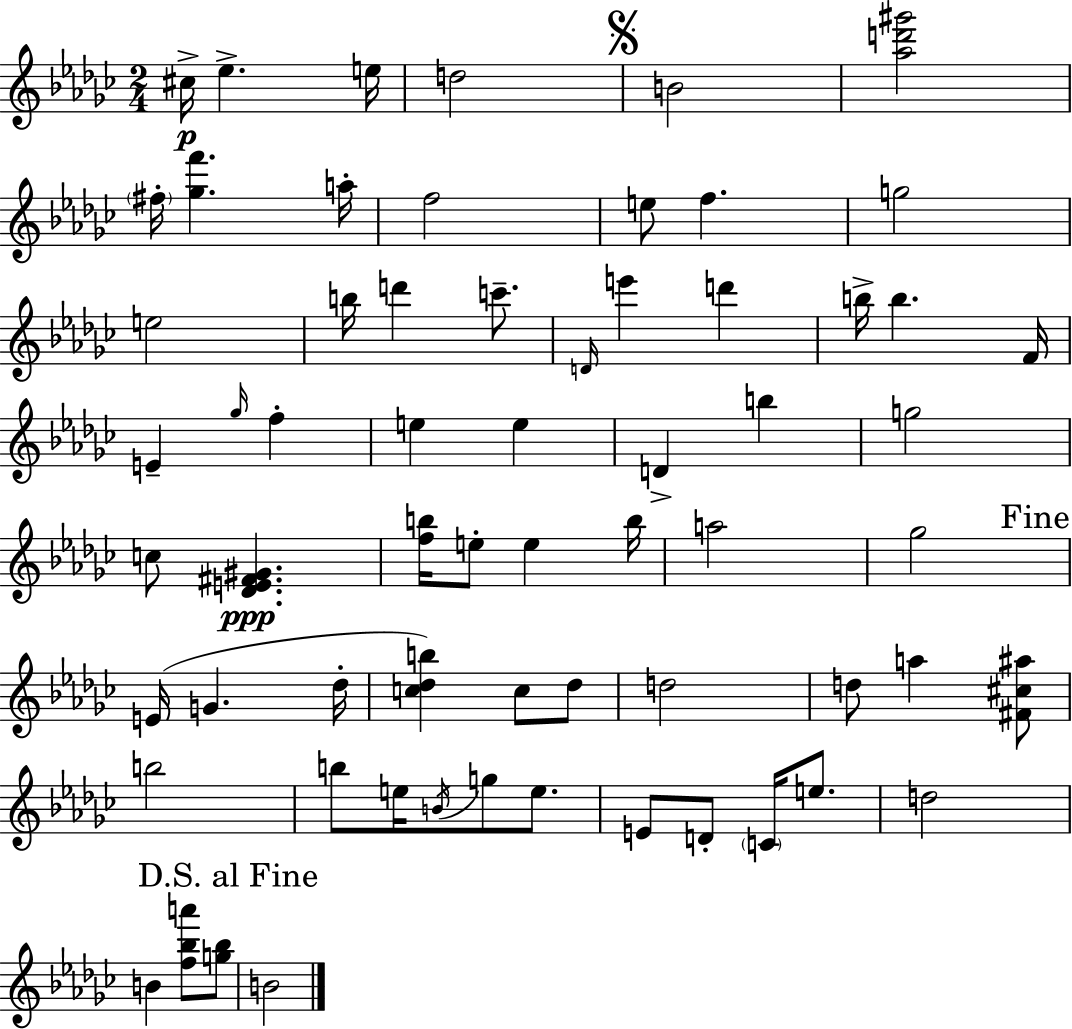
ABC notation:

X:1
T:
M:2/4
L:1/8
K:Ebm
!p!!accent!^c/2 !accent!e3 =e/2 | =d4 !segno!| =B4 | [a=d'^g']4 |
.^f/2 [g=f']3 .=a/2 | f4 | =e f3 | =g4 |
=e4 | =b/2 =d'2 !tenuto!=c'3/2 | {=D/2} =e'2 =d'2 | !accent!=b/2 =b3 F/2 |
!tenuto!=E2 {g/2} .f2 | =e2 =e2 | !accent!=D2 =b2 | =g4 |
=c !ppp![D=E^F^G]3 | [f=b]/2 .=e =e2 =b/2 | =a4 | g4 "^Fine"|
(=E/2 =G3 .d/2 | [=cd=b]2) =c d | =d4 | =d =a2 [^F^c^a] |
=b4 | =b =e/2 {/=B/2} =g =e3/2 | =E .=D =C/2 =e3/2 | =d4 |
=B2 [f_b=a'] [=g_b] | =B4 "^D.S. al Fine"|]